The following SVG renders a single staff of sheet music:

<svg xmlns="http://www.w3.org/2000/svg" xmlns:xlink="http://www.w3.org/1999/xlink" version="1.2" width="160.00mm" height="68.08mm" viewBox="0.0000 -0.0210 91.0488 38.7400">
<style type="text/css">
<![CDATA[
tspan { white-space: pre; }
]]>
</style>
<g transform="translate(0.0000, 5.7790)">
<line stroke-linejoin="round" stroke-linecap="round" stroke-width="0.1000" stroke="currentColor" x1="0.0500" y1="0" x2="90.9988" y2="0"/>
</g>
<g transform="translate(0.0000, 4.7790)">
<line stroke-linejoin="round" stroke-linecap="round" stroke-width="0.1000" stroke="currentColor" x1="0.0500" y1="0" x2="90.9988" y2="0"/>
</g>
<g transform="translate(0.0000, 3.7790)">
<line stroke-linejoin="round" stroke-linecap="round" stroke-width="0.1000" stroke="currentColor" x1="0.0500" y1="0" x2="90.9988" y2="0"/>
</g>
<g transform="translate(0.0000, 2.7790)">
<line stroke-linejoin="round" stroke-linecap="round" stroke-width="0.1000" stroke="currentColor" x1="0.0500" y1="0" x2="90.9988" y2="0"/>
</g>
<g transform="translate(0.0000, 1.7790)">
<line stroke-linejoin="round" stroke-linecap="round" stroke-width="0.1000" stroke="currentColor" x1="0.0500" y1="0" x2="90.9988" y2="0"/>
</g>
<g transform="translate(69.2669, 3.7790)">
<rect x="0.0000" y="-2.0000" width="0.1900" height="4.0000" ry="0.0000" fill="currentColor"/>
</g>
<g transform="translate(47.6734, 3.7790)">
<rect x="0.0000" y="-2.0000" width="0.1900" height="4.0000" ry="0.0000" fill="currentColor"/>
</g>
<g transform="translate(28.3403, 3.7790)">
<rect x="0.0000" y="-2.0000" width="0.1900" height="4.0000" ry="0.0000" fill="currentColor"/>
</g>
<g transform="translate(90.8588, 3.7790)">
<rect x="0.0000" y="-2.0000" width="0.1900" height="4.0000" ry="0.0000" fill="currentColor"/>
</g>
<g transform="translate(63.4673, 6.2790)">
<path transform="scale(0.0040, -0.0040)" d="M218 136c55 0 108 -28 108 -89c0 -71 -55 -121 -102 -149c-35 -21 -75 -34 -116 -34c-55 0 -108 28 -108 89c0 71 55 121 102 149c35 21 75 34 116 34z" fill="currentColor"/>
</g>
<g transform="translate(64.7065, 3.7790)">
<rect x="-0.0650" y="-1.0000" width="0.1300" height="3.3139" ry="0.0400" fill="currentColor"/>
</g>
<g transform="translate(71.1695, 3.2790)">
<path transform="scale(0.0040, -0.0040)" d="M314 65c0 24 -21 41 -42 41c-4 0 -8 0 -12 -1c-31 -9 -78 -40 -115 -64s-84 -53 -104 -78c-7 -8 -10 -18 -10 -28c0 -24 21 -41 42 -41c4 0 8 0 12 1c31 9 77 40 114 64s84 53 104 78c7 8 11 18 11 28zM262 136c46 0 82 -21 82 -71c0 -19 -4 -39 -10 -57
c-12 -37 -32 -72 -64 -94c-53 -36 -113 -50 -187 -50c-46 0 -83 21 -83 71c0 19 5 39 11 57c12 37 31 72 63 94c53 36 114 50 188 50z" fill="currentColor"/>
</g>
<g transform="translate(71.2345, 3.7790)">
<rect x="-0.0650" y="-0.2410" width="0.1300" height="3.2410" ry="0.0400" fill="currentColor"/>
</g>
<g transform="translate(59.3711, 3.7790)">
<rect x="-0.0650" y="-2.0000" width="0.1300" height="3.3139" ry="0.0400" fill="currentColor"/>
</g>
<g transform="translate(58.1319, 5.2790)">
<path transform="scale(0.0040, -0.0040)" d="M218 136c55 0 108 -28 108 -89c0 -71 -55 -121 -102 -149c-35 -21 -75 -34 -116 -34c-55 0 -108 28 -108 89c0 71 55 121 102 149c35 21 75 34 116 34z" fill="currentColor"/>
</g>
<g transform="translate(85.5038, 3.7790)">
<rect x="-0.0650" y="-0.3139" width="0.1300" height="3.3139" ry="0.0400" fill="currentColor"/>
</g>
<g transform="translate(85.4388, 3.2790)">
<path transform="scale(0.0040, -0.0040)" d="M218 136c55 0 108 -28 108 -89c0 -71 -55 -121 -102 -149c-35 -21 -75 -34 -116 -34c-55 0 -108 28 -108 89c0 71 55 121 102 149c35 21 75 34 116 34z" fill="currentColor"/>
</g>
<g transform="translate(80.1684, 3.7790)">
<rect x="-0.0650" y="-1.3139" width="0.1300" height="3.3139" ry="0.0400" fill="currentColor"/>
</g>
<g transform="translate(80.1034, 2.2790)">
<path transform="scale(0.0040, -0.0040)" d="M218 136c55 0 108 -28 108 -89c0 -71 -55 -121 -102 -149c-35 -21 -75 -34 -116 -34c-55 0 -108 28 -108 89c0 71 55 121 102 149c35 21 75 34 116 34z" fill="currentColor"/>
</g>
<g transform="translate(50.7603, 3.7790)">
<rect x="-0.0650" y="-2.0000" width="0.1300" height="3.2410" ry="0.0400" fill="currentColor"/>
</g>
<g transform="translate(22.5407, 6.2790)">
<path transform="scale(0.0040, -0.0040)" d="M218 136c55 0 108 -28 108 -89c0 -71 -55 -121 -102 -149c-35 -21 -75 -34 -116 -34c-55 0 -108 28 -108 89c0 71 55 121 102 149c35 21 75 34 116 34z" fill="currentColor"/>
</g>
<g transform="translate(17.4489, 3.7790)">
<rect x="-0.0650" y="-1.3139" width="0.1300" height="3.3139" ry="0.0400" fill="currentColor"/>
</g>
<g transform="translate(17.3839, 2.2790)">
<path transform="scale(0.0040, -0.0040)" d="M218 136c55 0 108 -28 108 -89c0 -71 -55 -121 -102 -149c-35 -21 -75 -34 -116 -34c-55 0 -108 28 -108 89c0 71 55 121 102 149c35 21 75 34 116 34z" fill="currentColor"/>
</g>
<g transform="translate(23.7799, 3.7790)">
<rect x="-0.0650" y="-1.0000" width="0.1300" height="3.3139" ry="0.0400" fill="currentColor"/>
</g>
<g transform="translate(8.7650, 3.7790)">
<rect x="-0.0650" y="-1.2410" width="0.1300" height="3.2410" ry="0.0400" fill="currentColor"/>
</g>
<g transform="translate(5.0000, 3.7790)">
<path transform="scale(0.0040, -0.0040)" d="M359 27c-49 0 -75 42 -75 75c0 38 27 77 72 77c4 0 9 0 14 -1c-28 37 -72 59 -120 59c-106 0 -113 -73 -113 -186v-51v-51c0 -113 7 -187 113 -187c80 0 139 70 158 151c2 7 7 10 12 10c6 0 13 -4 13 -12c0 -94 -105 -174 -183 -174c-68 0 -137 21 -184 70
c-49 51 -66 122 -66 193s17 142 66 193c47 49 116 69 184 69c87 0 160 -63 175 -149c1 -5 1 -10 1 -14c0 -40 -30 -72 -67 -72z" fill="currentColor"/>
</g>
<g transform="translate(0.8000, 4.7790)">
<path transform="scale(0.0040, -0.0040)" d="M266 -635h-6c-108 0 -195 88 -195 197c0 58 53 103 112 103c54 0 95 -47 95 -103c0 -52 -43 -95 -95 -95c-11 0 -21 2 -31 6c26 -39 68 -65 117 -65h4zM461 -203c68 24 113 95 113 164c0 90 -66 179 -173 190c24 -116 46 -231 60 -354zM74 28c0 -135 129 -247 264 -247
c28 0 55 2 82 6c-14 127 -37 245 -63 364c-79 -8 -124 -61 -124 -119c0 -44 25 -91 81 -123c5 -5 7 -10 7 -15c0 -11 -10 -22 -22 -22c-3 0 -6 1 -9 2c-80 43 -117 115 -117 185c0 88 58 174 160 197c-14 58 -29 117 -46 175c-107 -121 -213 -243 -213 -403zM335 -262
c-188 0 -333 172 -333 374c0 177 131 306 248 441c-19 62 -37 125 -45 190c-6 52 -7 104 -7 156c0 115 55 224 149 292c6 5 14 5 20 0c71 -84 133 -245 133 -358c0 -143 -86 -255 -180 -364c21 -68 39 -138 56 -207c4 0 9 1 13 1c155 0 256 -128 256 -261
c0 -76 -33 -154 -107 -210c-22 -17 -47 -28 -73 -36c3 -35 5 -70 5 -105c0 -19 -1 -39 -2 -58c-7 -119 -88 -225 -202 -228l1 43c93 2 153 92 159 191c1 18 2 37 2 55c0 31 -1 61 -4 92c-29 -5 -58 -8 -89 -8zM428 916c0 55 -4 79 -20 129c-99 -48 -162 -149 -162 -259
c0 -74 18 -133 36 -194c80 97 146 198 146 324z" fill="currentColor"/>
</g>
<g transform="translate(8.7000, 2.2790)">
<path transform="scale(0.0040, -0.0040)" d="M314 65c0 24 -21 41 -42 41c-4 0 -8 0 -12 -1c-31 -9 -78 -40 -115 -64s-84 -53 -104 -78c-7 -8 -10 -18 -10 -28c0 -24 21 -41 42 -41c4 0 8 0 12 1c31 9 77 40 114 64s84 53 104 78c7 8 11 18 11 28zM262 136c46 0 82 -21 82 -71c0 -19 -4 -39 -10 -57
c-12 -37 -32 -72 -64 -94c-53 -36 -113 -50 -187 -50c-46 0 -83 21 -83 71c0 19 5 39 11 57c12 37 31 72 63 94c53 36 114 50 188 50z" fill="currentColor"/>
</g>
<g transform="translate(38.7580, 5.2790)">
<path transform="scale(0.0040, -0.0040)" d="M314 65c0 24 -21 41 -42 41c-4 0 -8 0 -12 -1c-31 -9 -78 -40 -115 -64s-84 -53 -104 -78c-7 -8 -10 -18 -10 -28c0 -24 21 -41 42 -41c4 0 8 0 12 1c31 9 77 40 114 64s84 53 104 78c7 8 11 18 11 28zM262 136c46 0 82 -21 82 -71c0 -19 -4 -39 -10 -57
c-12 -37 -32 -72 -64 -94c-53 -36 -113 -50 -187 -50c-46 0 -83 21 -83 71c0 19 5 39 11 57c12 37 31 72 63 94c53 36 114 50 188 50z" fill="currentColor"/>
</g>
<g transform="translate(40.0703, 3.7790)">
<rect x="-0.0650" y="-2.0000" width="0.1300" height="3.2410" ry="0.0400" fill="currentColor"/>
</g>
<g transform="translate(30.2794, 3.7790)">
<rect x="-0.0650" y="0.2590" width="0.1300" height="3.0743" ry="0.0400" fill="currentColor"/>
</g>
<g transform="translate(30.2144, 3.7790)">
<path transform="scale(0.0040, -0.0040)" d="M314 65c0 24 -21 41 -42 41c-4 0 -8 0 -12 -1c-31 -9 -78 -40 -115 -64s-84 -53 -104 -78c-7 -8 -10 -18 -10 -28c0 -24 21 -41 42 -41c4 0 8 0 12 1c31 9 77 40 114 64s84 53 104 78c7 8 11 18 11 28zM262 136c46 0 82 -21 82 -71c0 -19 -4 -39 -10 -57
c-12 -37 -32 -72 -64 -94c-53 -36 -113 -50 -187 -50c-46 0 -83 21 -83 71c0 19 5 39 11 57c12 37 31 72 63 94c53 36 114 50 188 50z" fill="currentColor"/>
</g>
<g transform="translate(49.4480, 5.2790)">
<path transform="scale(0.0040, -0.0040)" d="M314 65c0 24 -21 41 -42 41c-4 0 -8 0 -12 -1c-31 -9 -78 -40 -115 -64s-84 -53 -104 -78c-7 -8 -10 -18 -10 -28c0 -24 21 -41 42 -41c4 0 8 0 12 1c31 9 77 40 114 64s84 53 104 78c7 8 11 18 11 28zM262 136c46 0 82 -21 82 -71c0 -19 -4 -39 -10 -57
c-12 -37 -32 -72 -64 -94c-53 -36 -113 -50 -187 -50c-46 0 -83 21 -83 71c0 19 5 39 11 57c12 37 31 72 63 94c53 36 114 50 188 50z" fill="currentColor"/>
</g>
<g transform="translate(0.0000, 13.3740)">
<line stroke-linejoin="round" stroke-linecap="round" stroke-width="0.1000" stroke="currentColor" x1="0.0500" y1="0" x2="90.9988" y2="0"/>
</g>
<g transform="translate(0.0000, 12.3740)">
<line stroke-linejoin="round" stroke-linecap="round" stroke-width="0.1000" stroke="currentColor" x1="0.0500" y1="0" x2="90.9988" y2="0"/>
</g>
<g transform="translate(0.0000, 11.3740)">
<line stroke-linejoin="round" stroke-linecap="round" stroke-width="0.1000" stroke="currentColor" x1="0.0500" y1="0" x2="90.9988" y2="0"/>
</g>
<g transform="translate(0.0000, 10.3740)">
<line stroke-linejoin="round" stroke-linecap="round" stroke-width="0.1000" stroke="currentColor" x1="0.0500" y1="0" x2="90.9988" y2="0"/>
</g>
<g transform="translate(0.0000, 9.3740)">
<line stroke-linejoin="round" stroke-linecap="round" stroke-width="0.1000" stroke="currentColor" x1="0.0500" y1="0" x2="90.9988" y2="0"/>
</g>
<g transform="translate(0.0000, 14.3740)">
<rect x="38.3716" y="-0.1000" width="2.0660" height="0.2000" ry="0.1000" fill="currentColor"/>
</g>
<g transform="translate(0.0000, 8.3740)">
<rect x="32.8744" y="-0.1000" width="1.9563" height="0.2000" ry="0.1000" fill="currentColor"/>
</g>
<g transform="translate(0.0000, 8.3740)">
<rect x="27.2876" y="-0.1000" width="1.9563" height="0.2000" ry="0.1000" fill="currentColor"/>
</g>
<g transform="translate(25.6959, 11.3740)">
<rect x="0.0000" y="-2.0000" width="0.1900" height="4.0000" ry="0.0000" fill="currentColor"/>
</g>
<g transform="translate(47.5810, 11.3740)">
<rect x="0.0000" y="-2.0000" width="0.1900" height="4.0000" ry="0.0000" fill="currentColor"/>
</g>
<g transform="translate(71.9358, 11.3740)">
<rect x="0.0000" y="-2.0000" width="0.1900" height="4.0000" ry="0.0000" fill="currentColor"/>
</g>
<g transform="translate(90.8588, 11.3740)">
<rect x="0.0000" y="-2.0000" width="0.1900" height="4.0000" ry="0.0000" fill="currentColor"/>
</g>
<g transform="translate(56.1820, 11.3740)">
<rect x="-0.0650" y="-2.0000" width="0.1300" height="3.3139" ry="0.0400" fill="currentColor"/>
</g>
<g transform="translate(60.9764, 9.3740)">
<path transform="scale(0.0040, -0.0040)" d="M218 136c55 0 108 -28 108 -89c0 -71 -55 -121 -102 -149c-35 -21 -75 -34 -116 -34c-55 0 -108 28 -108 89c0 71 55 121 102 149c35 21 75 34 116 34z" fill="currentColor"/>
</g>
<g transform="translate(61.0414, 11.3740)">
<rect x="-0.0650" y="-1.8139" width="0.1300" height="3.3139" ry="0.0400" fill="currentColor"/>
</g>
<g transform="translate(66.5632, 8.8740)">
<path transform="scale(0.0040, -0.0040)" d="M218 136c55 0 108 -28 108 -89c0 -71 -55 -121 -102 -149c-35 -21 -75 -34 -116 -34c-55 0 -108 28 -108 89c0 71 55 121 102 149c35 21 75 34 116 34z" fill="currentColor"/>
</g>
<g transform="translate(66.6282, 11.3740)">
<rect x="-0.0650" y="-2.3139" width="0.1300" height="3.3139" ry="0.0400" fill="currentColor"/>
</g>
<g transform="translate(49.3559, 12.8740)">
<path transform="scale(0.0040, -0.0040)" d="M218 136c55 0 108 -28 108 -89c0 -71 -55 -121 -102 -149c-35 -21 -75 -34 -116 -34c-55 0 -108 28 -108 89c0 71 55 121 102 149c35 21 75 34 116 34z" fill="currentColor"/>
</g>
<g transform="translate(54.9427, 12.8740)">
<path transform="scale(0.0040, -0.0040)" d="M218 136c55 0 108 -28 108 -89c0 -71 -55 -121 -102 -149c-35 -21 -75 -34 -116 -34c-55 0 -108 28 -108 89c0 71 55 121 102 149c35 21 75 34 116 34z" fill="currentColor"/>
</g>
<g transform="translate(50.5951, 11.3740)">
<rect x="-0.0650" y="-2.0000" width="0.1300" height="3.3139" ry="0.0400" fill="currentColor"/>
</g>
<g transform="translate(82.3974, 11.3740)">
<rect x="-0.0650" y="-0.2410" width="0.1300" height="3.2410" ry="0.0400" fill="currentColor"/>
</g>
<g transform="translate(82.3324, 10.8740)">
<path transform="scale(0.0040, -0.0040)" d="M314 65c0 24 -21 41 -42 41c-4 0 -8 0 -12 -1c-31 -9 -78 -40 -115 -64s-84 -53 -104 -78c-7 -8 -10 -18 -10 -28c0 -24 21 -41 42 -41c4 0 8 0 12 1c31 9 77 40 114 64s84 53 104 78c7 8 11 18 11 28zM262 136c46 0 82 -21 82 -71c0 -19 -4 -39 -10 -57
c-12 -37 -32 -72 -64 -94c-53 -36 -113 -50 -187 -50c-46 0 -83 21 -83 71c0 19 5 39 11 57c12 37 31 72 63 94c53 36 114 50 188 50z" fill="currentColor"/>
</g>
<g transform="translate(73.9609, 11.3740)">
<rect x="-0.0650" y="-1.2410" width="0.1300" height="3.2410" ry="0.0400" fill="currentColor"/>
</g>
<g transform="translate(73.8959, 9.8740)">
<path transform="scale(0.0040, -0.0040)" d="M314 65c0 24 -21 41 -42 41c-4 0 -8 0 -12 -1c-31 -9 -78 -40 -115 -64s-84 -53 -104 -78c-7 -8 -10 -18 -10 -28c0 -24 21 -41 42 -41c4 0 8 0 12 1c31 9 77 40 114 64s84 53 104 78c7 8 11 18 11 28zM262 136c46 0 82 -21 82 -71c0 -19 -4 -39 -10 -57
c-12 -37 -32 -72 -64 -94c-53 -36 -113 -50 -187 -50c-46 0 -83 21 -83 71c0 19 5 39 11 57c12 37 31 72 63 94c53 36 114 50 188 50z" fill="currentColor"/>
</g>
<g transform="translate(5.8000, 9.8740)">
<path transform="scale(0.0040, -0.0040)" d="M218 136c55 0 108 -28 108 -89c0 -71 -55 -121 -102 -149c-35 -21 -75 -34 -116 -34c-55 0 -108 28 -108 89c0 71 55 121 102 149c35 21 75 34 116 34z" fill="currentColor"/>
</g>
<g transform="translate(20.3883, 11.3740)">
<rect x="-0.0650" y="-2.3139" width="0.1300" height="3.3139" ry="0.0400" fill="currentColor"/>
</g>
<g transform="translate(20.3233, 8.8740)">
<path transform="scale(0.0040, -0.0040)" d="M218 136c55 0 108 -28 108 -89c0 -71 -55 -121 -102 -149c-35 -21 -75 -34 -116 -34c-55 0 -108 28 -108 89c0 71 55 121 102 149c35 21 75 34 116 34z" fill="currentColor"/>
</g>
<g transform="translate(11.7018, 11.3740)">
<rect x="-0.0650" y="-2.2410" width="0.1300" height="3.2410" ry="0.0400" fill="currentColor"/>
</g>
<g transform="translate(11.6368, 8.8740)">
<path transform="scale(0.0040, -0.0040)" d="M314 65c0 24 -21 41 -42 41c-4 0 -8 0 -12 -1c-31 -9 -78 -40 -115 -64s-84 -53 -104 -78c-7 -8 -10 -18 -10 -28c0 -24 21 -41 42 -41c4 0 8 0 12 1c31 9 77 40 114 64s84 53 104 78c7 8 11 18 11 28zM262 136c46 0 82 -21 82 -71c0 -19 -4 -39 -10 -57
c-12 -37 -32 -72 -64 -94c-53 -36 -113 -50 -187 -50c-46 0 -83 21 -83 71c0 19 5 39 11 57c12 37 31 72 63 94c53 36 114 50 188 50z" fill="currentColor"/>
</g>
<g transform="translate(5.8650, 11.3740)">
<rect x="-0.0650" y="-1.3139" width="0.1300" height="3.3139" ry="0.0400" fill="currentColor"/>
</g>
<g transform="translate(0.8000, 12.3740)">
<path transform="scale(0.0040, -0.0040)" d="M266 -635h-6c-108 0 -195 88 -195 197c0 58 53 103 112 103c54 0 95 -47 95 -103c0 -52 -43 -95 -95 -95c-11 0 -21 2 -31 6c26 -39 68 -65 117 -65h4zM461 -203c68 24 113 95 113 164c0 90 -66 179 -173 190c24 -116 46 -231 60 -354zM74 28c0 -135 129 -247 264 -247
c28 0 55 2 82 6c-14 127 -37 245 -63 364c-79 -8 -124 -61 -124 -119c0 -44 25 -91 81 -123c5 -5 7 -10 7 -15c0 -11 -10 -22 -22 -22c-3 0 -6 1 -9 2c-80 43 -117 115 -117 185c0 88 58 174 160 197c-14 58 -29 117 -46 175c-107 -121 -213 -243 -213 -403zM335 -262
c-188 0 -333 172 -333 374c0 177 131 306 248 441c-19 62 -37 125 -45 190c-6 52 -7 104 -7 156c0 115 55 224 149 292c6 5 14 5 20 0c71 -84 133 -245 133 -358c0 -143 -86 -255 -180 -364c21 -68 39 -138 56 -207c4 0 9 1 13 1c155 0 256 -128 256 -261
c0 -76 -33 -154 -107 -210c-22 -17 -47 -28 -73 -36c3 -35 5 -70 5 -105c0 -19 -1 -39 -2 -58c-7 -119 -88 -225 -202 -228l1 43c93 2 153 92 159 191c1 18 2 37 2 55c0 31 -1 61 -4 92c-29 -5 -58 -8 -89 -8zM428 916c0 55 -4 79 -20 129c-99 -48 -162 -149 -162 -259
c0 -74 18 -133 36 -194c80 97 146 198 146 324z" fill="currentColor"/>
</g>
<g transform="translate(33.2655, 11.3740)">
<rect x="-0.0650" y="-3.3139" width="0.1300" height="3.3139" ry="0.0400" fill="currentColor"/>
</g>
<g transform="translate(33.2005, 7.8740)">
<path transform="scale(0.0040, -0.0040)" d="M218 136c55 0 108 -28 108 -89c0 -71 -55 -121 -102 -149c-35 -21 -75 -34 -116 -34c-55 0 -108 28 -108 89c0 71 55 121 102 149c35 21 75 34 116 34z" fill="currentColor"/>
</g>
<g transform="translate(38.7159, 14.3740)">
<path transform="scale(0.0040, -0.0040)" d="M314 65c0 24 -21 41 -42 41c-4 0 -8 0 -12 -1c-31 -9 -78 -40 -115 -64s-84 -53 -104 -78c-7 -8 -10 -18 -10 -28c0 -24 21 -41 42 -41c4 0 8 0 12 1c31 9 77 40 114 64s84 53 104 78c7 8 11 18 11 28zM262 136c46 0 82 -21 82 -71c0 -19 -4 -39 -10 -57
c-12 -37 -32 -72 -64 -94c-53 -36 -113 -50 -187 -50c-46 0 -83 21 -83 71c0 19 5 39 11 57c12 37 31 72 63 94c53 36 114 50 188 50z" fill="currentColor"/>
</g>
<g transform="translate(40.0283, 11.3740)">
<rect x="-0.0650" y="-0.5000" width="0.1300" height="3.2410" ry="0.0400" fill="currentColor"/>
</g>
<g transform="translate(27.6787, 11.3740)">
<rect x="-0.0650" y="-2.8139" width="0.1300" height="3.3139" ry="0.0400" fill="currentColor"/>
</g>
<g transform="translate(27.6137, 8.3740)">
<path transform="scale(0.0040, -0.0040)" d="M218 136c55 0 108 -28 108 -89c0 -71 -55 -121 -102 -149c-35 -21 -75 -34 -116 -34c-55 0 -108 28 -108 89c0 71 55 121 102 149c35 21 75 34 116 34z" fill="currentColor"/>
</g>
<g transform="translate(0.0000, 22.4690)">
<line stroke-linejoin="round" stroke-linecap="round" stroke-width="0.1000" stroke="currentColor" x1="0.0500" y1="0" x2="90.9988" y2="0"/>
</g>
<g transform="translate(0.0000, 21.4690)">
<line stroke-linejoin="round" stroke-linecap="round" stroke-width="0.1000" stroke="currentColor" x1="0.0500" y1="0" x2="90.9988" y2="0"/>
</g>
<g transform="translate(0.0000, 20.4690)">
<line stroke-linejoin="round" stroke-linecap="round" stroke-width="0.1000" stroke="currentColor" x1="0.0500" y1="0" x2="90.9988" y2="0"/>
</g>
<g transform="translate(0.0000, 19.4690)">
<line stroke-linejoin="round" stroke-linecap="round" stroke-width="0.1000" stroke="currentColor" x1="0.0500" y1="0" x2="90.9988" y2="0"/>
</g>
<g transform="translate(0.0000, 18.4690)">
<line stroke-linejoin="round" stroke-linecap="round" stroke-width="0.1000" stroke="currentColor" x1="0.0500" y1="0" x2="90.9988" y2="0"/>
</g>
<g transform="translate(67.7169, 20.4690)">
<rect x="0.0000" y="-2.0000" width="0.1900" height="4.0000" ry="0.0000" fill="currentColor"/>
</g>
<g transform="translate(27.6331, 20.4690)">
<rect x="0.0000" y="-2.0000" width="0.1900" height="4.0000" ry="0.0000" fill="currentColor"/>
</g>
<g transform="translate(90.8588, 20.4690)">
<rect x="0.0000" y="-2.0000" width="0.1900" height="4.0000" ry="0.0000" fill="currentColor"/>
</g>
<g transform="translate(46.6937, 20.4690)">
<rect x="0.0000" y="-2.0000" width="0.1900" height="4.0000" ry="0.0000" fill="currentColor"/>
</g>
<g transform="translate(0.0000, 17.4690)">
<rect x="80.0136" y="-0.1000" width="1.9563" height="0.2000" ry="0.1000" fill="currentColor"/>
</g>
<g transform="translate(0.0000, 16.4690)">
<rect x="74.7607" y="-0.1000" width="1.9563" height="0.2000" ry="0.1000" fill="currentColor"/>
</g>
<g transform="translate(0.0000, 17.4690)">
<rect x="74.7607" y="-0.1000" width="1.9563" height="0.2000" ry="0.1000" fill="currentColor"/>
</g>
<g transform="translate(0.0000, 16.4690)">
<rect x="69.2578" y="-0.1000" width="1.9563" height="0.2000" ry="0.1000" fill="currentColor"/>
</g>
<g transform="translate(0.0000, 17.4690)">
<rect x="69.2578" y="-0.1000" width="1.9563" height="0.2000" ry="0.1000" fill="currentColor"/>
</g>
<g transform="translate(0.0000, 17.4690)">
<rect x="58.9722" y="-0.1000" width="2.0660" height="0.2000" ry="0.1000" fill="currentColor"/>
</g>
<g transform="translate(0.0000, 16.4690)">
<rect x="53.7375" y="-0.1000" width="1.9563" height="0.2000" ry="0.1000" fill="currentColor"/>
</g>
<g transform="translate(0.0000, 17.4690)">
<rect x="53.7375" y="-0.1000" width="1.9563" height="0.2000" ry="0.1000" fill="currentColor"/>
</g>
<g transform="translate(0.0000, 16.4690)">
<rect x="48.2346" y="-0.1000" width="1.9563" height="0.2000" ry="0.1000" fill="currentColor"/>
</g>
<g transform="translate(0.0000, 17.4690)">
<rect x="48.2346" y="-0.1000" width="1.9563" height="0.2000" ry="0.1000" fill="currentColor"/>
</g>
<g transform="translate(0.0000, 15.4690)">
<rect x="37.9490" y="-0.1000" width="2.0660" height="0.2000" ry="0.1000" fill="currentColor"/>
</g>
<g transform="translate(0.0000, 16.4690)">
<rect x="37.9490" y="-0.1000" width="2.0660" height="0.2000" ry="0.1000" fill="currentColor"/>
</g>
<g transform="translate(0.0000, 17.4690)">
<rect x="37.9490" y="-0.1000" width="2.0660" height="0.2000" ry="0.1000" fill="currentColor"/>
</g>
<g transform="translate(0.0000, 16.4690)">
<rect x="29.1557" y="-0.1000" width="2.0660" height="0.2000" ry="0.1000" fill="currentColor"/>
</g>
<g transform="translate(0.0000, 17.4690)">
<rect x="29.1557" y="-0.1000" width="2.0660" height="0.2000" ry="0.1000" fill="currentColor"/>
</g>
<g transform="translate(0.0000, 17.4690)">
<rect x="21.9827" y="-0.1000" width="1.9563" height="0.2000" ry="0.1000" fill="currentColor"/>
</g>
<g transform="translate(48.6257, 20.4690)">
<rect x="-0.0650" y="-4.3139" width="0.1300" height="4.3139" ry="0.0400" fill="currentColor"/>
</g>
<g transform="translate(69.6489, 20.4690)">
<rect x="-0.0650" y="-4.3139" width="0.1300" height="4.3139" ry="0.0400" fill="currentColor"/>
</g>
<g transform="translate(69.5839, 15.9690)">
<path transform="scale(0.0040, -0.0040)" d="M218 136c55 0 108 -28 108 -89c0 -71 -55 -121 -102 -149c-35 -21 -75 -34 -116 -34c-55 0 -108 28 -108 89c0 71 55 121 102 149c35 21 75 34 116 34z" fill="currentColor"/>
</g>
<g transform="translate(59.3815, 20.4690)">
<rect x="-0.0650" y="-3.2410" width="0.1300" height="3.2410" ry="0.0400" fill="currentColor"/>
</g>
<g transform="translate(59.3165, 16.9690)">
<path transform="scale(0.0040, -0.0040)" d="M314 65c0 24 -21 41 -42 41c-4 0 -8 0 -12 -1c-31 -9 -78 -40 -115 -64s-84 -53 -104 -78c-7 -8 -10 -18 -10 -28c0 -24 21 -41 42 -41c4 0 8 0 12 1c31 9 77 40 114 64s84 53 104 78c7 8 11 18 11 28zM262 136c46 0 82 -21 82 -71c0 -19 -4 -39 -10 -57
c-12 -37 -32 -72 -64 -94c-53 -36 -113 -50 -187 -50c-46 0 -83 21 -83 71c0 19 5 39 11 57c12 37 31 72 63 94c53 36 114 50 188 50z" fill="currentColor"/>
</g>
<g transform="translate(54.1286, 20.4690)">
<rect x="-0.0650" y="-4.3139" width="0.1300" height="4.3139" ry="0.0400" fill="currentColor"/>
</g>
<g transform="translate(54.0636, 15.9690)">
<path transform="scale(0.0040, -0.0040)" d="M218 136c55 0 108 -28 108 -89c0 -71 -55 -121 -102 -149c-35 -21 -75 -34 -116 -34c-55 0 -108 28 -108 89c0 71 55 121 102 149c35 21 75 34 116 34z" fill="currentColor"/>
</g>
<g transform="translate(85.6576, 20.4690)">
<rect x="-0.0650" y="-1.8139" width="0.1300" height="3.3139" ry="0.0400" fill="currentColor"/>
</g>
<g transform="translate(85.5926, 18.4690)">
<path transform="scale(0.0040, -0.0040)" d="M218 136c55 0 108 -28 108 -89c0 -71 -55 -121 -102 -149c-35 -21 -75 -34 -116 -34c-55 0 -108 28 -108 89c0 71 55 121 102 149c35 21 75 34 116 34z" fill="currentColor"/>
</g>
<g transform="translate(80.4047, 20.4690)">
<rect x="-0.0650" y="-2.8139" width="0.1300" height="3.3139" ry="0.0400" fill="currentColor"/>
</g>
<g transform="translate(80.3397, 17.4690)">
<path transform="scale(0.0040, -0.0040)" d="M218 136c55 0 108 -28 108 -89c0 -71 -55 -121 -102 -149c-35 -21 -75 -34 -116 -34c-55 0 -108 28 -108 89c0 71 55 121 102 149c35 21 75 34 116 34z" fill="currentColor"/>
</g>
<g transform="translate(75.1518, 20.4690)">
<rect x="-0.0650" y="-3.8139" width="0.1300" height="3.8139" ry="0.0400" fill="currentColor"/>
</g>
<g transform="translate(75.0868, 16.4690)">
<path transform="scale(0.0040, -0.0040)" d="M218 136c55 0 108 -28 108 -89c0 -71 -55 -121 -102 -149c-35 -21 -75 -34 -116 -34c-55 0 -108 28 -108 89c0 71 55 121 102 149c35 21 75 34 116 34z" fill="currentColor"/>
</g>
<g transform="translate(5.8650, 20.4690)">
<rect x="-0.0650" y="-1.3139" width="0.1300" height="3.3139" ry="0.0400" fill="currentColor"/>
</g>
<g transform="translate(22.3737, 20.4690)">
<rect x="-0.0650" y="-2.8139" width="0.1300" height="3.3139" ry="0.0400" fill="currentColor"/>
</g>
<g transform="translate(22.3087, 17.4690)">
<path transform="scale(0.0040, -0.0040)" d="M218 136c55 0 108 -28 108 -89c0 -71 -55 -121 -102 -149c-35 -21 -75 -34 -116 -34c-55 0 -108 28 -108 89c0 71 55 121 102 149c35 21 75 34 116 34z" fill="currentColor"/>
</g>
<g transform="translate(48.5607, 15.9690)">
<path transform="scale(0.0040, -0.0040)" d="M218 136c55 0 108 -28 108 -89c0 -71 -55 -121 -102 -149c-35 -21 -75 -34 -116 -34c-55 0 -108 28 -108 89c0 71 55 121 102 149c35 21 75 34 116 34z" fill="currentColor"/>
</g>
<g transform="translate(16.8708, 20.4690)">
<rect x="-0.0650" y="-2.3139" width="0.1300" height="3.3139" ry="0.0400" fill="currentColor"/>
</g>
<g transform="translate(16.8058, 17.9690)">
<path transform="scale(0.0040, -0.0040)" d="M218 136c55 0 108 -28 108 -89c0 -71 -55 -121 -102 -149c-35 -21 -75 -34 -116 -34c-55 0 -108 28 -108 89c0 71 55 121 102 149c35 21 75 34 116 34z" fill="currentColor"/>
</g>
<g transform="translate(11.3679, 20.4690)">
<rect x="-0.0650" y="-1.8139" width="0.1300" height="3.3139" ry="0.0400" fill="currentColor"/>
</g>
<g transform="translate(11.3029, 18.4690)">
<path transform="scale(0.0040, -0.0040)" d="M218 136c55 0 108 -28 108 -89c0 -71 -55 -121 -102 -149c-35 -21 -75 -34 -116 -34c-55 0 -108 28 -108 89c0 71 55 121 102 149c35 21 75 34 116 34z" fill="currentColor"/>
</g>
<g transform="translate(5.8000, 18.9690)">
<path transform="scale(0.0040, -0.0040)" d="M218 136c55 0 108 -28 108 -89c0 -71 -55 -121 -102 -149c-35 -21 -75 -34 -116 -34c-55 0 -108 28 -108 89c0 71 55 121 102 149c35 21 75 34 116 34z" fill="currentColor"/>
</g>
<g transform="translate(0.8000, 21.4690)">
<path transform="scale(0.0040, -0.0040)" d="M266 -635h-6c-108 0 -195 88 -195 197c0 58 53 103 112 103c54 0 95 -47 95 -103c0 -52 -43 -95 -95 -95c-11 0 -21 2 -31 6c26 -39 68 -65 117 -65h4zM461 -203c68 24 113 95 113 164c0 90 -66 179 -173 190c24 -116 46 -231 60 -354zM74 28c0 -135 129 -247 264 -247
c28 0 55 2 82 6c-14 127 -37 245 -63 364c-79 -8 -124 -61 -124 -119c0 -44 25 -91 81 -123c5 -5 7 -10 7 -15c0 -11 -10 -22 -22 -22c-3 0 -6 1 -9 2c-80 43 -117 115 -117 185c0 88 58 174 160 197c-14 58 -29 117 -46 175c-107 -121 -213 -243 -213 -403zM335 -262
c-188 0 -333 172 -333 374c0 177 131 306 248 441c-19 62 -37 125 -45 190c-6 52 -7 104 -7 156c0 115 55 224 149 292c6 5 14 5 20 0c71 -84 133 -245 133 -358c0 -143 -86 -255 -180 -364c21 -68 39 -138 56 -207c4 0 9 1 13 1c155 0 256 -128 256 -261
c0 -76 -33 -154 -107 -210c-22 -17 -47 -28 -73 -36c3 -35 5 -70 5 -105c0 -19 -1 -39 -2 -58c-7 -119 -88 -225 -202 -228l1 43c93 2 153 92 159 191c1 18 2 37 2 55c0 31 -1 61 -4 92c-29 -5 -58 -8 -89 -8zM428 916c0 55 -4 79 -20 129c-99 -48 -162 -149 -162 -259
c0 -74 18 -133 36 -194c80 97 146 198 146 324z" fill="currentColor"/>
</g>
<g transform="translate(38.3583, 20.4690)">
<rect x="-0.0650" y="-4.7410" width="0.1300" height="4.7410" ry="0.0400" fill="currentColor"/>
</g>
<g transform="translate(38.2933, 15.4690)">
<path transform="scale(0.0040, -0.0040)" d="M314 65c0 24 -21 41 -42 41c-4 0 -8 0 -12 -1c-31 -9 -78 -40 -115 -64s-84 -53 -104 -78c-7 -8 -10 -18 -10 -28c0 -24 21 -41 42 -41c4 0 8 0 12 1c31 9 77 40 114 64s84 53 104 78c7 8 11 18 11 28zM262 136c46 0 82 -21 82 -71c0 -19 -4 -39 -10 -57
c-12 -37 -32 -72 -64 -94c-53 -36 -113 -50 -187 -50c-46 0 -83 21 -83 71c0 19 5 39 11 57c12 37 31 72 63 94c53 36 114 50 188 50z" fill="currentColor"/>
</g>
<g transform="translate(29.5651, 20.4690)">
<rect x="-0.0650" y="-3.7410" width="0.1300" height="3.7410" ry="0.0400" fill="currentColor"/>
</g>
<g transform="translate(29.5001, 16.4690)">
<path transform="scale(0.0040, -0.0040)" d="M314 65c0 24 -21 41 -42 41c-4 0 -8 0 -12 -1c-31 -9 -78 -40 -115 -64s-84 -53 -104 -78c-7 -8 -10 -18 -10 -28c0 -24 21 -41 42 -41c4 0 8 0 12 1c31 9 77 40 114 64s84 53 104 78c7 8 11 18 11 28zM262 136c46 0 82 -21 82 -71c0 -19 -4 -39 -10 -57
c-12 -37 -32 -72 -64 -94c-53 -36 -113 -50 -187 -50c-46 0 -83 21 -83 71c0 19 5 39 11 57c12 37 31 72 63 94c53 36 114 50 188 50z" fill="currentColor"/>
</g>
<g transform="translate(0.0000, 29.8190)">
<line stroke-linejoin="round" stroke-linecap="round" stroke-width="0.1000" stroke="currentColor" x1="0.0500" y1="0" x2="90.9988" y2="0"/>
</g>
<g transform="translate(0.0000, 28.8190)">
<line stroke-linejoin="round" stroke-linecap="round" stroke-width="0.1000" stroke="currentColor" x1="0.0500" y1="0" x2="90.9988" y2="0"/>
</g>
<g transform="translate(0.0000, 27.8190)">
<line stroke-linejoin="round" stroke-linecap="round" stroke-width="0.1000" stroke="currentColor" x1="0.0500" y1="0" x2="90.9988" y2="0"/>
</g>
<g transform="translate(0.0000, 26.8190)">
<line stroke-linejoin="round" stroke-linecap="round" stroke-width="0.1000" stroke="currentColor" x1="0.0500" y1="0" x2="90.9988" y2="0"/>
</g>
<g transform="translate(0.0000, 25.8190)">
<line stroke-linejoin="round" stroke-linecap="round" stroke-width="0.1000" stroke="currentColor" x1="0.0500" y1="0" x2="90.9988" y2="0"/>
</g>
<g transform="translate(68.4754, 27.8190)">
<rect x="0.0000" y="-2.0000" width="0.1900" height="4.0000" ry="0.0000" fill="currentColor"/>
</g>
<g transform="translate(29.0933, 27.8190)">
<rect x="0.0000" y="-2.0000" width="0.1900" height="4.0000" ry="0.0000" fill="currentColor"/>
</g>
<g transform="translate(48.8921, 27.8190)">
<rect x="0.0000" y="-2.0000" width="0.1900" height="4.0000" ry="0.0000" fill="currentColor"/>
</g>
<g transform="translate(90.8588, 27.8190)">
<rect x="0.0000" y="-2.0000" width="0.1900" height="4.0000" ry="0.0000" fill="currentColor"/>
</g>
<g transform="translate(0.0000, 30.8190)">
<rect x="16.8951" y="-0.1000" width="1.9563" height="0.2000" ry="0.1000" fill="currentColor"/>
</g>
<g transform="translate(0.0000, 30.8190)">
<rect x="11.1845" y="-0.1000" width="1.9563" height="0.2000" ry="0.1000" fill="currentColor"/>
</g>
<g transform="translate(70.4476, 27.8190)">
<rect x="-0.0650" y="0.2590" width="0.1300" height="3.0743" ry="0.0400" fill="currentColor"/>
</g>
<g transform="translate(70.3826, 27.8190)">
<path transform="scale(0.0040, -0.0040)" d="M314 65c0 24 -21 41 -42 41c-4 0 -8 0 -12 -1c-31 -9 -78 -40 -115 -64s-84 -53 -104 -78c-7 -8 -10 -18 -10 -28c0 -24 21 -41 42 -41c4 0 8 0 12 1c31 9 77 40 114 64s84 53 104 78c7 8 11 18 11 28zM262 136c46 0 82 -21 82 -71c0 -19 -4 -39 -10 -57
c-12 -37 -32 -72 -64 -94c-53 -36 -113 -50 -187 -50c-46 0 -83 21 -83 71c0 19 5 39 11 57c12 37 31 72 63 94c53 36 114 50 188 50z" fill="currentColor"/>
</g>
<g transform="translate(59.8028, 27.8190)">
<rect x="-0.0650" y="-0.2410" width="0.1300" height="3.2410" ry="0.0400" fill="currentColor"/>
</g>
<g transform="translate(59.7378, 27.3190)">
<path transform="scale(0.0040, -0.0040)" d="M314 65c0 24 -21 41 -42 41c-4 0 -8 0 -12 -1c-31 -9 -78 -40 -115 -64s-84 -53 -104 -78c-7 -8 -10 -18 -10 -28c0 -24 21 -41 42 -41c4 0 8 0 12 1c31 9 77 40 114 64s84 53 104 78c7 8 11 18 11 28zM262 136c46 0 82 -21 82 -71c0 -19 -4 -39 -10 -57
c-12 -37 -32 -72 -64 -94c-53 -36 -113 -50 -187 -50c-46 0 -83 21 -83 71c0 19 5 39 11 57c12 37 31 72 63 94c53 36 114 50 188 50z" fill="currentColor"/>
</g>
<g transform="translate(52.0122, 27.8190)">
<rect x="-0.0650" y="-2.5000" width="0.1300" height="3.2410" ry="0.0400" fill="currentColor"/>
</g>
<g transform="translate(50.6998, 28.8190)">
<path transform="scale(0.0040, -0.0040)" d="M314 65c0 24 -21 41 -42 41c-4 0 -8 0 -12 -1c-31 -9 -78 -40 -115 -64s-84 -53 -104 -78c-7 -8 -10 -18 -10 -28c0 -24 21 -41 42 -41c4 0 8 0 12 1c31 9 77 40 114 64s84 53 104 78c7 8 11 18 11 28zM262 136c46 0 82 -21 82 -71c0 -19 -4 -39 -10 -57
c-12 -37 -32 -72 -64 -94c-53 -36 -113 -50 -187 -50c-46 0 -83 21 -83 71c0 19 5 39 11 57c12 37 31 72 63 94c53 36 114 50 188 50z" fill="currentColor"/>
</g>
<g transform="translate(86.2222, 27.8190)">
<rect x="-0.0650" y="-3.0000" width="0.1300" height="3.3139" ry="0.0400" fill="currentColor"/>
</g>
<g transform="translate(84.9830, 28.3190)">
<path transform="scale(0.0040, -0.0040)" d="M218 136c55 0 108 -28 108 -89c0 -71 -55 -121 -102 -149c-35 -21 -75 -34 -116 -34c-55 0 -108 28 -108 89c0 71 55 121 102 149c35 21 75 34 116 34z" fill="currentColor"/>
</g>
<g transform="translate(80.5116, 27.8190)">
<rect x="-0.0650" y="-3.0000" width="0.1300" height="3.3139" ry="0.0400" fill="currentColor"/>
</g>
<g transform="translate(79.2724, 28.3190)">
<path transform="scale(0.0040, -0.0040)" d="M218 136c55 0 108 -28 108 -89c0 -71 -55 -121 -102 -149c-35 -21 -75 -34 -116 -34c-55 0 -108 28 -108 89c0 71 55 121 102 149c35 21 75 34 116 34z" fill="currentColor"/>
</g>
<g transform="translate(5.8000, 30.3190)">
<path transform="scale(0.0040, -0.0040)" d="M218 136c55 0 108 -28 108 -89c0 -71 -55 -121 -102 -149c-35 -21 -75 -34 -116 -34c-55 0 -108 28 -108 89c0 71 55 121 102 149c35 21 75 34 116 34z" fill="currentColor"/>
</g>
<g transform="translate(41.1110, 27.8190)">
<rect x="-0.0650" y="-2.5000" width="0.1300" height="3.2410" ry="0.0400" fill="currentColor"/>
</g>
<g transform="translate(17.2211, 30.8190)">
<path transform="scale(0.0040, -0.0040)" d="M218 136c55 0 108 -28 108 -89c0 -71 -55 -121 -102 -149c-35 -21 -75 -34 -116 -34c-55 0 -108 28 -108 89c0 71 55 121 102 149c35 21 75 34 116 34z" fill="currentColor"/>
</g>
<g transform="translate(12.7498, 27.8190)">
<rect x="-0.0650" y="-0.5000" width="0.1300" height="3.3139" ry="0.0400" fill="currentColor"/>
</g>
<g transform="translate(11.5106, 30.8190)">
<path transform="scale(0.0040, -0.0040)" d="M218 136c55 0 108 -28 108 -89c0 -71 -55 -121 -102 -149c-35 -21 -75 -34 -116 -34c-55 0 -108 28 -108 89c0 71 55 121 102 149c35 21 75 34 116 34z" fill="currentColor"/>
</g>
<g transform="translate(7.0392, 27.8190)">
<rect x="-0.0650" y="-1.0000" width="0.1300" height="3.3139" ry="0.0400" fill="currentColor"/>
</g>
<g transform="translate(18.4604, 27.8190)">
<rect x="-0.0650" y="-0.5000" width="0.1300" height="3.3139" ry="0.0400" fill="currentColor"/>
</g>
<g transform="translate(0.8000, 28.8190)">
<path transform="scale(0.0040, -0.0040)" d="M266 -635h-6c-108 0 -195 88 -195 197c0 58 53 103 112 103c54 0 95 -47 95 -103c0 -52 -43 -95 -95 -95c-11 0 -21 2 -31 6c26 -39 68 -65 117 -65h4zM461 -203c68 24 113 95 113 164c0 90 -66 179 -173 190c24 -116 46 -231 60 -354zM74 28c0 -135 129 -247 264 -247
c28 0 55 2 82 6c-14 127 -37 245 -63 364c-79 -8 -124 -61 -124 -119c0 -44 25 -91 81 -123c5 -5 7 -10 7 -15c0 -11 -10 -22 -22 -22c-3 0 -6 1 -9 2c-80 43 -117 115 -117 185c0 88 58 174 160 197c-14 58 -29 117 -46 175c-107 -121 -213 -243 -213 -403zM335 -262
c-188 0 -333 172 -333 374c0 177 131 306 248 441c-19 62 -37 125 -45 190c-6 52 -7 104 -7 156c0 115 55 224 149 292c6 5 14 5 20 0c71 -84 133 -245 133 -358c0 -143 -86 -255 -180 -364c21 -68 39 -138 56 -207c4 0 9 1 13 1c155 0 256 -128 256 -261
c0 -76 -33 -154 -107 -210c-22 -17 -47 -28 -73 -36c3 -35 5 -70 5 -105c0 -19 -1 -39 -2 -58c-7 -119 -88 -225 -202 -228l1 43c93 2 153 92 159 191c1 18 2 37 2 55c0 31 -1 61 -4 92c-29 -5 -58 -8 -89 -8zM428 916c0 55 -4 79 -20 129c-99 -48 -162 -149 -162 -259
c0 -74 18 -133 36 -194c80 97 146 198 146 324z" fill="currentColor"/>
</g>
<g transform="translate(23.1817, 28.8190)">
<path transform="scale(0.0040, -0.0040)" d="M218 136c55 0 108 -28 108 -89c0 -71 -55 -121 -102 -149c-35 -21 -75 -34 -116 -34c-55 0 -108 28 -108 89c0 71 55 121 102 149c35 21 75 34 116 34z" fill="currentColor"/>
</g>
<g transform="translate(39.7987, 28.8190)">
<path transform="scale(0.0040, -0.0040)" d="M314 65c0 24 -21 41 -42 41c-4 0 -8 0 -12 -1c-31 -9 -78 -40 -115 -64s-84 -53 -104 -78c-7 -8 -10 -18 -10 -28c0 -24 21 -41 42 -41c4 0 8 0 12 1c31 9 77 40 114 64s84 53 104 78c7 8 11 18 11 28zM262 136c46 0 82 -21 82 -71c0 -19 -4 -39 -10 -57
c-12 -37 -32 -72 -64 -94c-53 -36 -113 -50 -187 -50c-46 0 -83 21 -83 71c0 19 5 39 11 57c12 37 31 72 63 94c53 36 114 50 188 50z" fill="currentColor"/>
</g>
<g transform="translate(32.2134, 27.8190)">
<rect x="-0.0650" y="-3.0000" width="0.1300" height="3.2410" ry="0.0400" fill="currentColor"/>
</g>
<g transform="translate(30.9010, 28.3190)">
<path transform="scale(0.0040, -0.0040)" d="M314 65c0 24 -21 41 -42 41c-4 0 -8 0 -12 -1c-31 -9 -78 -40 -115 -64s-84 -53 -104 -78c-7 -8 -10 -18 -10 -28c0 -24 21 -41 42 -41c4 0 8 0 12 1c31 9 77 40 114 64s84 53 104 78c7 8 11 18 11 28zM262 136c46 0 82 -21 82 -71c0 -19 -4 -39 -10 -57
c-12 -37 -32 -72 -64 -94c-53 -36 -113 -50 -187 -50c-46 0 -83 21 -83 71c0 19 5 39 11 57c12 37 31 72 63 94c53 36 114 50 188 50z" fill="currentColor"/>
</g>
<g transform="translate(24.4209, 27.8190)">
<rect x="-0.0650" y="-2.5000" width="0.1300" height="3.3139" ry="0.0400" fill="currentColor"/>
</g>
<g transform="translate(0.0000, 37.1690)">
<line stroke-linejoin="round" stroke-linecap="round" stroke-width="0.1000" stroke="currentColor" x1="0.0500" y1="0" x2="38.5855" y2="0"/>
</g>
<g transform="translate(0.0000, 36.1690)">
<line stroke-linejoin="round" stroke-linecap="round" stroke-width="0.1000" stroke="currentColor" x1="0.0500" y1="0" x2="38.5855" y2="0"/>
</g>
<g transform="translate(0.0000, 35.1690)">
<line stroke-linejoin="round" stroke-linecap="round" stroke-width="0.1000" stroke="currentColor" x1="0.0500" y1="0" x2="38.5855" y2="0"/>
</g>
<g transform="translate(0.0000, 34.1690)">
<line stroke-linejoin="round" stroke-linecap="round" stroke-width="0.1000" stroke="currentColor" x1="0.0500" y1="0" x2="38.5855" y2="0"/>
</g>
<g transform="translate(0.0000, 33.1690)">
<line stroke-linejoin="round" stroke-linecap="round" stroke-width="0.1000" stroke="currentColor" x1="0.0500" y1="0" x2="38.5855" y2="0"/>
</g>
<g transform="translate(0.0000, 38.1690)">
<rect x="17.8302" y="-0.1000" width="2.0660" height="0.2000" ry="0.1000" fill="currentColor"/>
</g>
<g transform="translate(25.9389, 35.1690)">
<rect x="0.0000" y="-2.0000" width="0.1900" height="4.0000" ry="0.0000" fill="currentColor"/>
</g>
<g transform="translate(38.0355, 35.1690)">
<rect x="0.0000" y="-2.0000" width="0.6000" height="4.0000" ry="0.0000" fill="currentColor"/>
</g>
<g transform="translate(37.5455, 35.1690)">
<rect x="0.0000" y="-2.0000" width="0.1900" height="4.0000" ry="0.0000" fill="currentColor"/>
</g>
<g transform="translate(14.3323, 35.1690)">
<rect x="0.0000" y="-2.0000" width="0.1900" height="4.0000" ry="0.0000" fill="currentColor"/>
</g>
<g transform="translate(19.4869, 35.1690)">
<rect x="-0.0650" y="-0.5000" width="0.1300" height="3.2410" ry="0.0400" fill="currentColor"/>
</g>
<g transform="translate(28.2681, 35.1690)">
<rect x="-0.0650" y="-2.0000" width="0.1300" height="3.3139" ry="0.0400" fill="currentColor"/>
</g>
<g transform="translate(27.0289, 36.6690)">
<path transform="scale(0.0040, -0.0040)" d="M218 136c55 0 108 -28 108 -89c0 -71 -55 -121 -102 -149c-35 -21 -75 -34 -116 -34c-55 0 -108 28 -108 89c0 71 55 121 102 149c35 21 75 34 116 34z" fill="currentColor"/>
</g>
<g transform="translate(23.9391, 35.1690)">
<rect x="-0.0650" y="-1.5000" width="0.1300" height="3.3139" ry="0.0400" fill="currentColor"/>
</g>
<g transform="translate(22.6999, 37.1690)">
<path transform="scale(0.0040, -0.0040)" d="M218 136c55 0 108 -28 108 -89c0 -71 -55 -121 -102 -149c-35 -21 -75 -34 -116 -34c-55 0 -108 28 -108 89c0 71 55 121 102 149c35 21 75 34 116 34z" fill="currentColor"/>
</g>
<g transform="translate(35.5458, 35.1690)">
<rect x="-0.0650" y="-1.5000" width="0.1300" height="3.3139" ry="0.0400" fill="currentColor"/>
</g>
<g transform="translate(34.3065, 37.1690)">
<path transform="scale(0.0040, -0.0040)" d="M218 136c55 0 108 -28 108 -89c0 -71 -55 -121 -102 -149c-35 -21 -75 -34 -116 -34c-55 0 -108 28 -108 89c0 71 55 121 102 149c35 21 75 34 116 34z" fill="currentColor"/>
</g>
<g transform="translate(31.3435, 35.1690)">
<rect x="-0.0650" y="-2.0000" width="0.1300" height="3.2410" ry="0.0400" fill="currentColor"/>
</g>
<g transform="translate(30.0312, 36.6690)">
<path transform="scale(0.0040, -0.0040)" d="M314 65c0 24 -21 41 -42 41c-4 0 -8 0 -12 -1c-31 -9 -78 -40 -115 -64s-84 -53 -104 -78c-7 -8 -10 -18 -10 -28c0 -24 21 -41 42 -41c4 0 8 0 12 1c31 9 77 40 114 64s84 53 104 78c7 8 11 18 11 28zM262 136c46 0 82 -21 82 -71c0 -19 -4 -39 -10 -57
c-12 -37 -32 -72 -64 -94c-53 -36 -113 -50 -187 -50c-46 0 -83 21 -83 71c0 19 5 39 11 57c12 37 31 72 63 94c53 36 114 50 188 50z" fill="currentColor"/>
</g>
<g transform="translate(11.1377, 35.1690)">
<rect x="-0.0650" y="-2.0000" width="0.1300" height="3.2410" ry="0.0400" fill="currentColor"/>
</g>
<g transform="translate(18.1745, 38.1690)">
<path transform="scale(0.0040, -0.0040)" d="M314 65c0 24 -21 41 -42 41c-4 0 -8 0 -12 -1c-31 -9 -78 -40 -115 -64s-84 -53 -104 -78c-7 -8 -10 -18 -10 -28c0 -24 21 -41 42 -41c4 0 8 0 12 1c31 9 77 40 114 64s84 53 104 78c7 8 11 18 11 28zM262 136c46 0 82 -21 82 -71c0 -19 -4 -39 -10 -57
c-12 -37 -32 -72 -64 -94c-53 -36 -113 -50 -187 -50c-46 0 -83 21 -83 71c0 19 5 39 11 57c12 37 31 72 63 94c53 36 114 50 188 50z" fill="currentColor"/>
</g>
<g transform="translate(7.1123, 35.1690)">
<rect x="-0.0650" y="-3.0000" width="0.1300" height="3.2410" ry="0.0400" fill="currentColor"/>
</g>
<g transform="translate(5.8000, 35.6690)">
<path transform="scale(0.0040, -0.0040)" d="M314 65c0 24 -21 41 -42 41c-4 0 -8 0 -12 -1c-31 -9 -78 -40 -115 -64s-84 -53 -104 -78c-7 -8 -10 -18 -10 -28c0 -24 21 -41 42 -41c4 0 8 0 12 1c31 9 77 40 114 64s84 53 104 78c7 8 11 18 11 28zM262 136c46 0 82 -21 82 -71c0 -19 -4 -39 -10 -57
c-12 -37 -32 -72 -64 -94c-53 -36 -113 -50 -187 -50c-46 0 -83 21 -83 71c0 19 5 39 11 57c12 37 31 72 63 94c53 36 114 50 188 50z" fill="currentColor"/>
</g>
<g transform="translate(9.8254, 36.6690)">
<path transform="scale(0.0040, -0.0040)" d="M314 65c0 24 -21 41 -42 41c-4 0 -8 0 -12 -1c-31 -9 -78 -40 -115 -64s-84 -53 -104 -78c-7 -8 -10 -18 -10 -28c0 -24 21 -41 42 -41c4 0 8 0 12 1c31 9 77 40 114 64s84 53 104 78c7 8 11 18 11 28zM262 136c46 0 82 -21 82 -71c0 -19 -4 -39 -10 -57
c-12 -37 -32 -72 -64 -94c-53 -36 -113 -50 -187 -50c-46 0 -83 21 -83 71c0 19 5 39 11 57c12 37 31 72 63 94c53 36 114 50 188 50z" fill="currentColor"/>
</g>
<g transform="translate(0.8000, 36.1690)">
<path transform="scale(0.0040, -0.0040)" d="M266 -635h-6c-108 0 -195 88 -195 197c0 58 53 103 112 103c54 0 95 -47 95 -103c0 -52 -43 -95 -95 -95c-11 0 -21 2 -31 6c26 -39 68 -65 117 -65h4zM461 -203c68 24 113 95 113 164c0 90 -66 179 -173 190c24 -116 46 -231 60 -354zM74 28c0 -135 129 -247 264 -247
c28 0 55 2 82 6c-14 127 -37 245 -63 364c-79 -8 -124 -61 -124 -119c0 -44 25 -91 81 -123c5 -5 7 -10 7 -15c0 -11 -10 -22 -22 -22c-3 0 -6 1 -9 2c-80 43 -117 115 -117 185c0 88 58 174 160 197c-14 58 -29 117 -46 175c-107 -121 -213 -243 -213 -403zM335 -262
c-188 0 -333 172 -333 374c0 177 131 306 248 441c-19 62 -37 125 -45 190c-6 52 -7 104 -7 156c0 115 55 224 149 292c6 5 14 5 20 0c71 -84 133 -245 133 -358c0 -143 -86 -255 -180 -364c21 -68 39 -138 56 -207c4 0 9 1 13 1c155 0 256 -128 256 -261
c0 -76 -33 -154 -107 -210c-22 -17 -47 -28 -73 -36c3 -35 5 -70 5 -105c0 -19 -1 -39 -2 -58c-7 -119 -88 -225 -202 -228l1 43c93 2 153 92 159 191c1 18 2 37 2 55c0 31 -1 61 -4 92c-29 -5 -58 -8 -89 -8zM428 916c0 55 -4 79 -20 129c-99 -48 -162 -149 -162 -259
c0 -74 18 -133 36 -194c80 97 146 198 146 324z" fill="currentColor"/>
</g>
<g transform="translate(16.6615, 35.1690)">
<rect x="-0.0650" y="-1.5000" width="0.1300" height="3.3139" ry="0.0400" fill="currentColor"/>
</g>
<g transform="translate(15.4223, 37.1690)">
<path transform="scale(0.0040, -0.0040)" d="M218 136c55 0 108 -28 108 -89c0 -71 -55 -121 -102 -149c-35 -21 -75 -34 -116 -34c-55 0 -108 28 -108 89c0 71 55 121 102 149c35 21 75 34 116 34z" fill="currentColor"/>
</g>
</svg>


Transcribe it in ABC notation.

X:1
T:
M:C
L:1/8
K:C
e4 e2 D2 | B4 F4 | F4 F2 D2 | c4 e2 c2 |
e2 g4 g2 | a2 b2 C4 | F2 F2 f2 g2 | e4 c4 |
e2 f2 g2 a2 | c'4 e'4 | d'2 d'2 b4 | d'2 c'2 a2 f2 |
D2 C2 C2 G2 | A4 G4 | G4 c4 | B4 A2 A2 |
A4 F4 | E2 C4 E2 | F2 F4 E2 |]